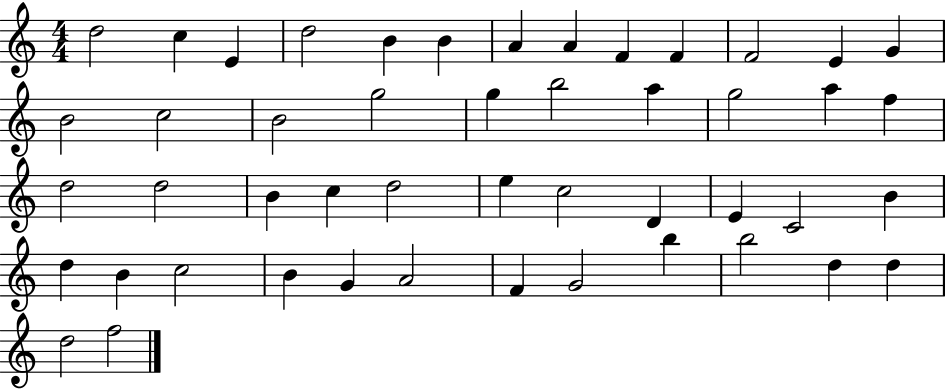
{
  \clef treble
  \numericTimeSignature
  \time 4/4
  \key c \major
  d''2 c''4 e'4 | d''2 b'4 b'4 | a'4 a'4 f'4 f'4 | f'2 e'4 g'4 | \break b'2 c''2 | b'2 g''2 | g''4 b''2 a''4 | g''2 a''4 f''4 | \break d''2 d''2 | b'4 c''4 d''2 | e''4 c''2 d'4 | e'4 c'2 b'4 | \break d''4 b'4 c''2 | b'4 g'4 a'2 | f'4 g'2 b''4 | b''2 d''4 d''4 | \break d''2 f''2 | \bar "|."
}